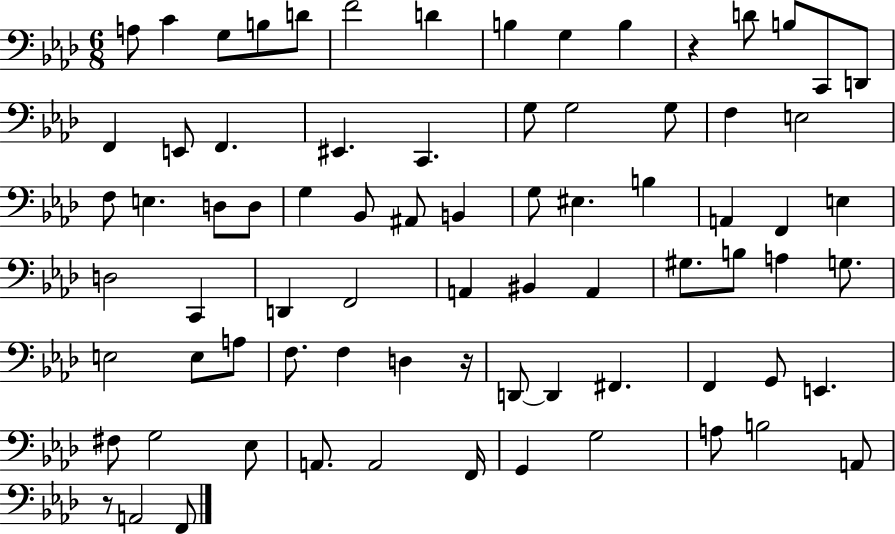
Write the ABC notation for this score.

X:1
T:
M:6/8
L:1/8
K:Ab clef=bass
=A, C2 G, =B, =D | F4 =D2 | =B,2 G,2 =B,2 | z2 =D =B, C,, =D,, |
F,,2 =E,, F,,3 | ^E,,3 C,,3 | G, G,4 G, | F,2 =E,4 |
F, =E,3 =D, =D, | G,2 B,, ^A,, =B,,2 | G, ^E,3 =B,2 | =A,,2 F,,2 =E,2 |
=D,4 C,,2 | =D,,2 F,,4 | =A,,2 ^B,,2 =A,,2 | ^G,3/2 =B, =A,2 =G,3/2 |
=E,4 =E, =A, | F,3/2 F,2 =D,2 z/2 | =D,,- =D,,2 ^F,,3 | F,,2 G,, =E,,3 |
^F, G,4 E, | =A,,3/2 =A,,4 F,,/2 | G,,2 G,4 | =A, =B,4 =A,, |
z =A,,4 F,, |]